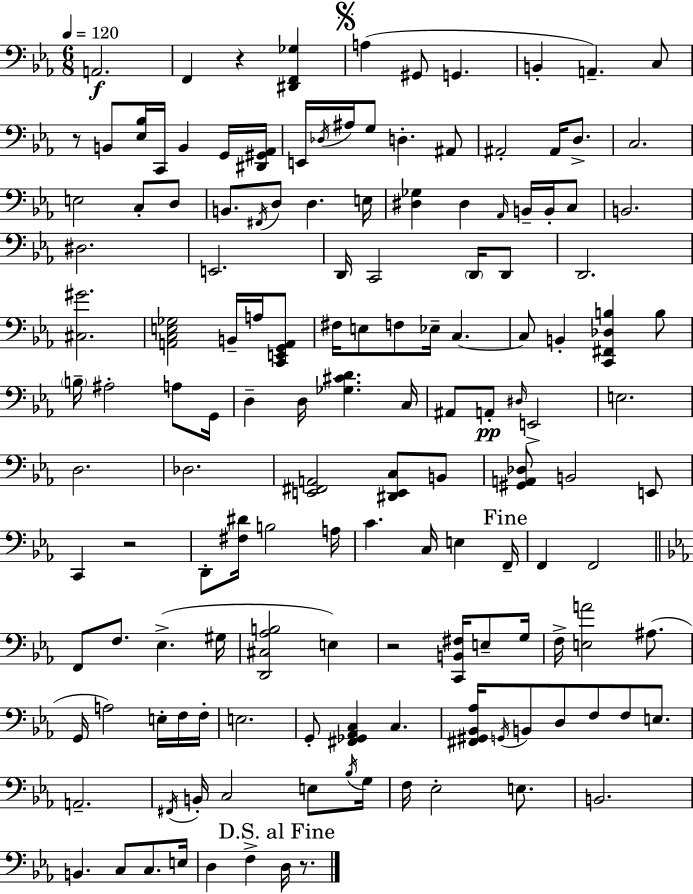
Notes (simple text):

A2/h. F2/q R/q [D#2,F2,Gb3]/q A3/q G#2/e G2/q. B2/q A2/q. C3/e R/e B2/e [Eb3,Bb3]/s C2/s B2/q G2/s [D#2,G#2,Ab2]/s E2/s {Db3/s} A#3/s G3/e D3/q. A#2/e A#2/h A#2/s D3/e. C3/h. E3/h C3/e D3/e B2/e. {F#2/s} D3/e D3/q. E3/s [D#3,Gb3]/q D#3/q {Ab2/s} B2/s B2/s C3/e B2/h. D#3/h. E2/h. D2/s C2/h D2/s D2/e D2/h. [C#3,G#4]/h. [A2,C3,E3,Gb3]/h B2/s A3/s [C2,E2,G2,A2]/e F#3/s E3/e F3/e Eb3/s C3/q. C3/e B2/q [C2,F#2,Db3,B3]/q B3/e B3/s A#3/h A3/e G2/s D3/q D3/s [Gb3,C#4,D4]/q. C3/s A#2/e A2/e {D#3/s} E2/h E3/h. D3/h. Db3/h. [E2,F#2,A2]/h [D#2,E2,C3]/e B2/e [G#2,A2,Db3]/e B2/h E2/e C2/q R/h D2/e [F#3,D#4]/s B3/h A3/s C4/q. C3/s E3/q F2/s F2/q F2/h F2/e F3/e. Eb3/q. G#3/s [D2,C#3,Ab3,B3]/h E3/q R/h [C2,B2,F#3]/s E3/e G3/s F3/s [E3,A4]/h A#3/e. G2/s A3/h E3/s F3/s F3/s E3/h. G2/e [F#2,Gb2,Ab2,C3]/q C3/q. [F#2,G#2,Bb2,Ab3]/s {G2/s} B2/e D3/e F3/e F3/e E3/e. A2/h. {F#2/s} B2/s C3/h E3/e {Bb3/s} G3/s F3/s Eb3/h E3/e. B2/h. B2/q. C3/e C3/e. E3/s D3/q F3/q D3/s R/e.